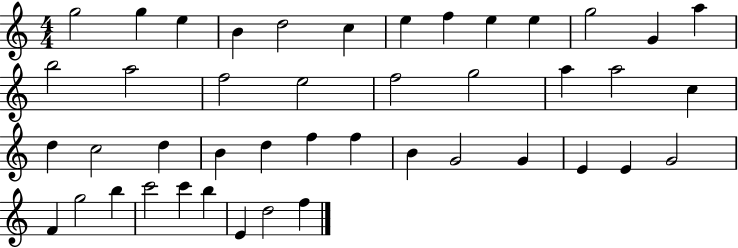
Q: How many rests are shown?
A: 0